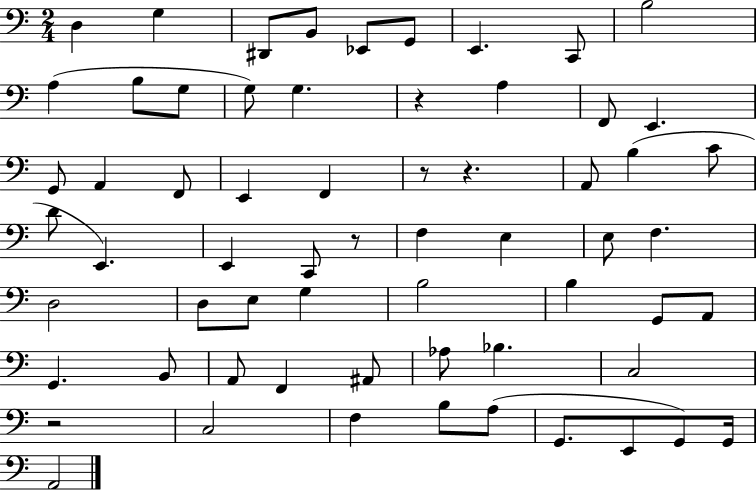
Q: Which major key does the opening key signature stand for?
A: C major